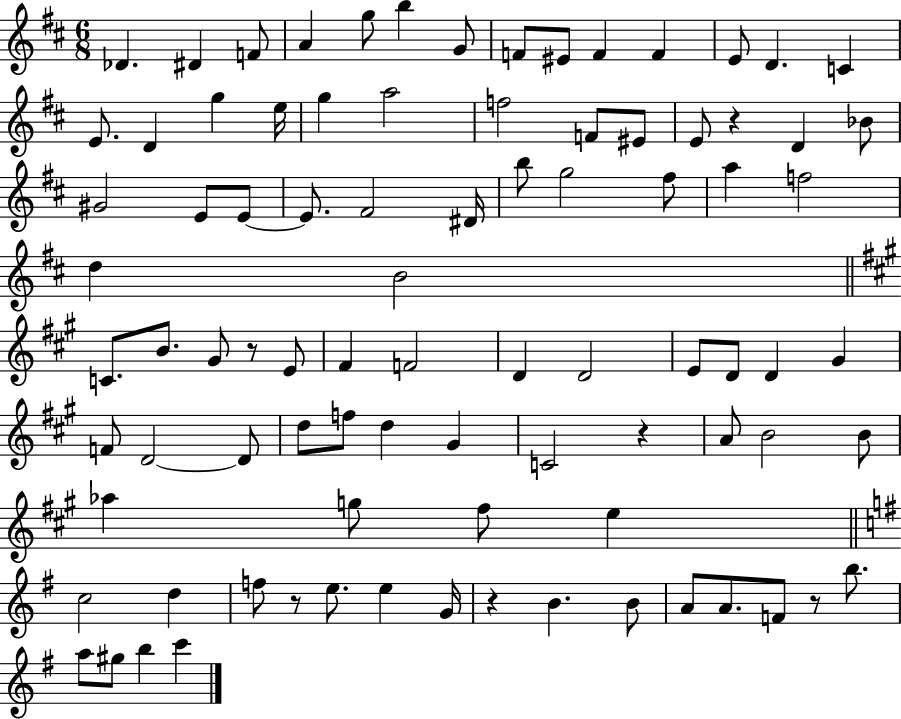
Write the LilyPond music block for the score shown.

{
  \clef treble
  \numericTimeSignature
  \time 6/8
  \key d \major
  des'4. dis'4 f'8 | a'4 g''8 b''4 g'8 | f'8 eis'8 f'4 f'4 | e'8 d'4. c'4 | \break e'8. d'4 g''4 e''16 | g''4 a''2 | f''2 f'8 eis'8 | e'8 r4 d'4 bes'8 | \break gis'2 e'8 e'8~ | e'8. fis'2 dis'16 | b''8 g''2 fis''8 | a''4 f''2 | \break d''4 b'2 | \bar "||" \break \key a \major c'8. b'8. gis'8 r8 e'8 | fis'4 f'2 | d'4 d'2 | e'8 d'8 d'4 gis'4 | \break f'8 d'2~ d'8 | d''8 f''8 d''4 gis'4 | c'2 r4 | a'8 b'2 b'8 | \break aes''4 g''8 fis''8 e''4 | \bar "||" \break \key g \major c''2 d''4 | f''8 r8 e''8. e''4 g'16 | r4 b'4. b'8 | a'8 a'8. f'8 r8 b''8. | \break a''8 gis''8 b''4 c'''4 | \bar "|."
}